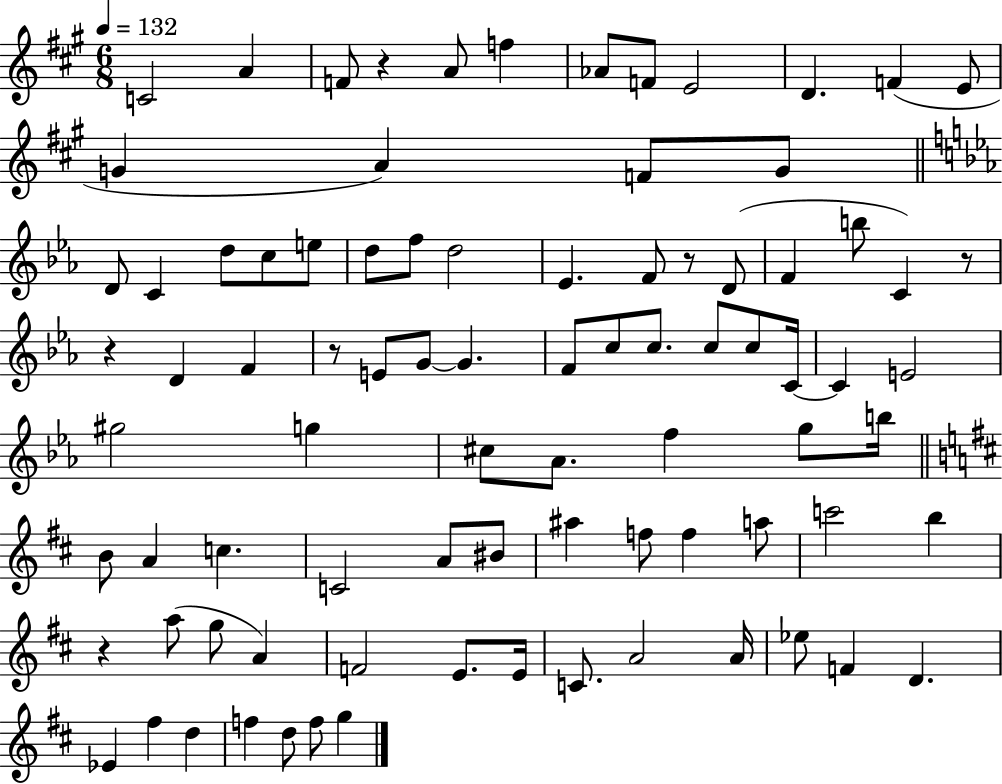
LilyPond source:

{
  \clef treble
  \numericTimeSignature
  \time 6/8
  \key a \major
  \tempo 4 = 132
  c'2 a'4 | f'8 r4 a'8 f''4 | aes'8 f'8 e'2 | d'4. f'4( e'8 | \break g'4 a'4) f'8 g'8 | \bar "||" \break \key ees \major d'8 c'4 d''8 c''8 e''8 | d''8 f''8 d''2 | ees'4. f'8 r8 d'8( | f'4 b''8 c'4) r8 | \break r4 d'4 f'4 | r8 e'8 g'8~ g'4. | f'8 c''8 c''8. c''8 c''8 c'16~ | c'4 e'2 | \break gis''2 g''4 | cis''8 aes'8. f''4 g''8 b''16 | \bar "||" \break \key d \major b'8 a'4 c''4. | c'2 a'8 bis'8 | ais''4 f''8 f''4 a''8 | c'''2 b''4 | \break r4 a''8( g''8 a'4) | f'2 e'8. e'16 | c'8. a'2 a'16 | ees''8 f'4 d'4. | \break ees'4 fis''4 d''4 | f''4 d''8 f''8 g''4 | \bar "|."
}